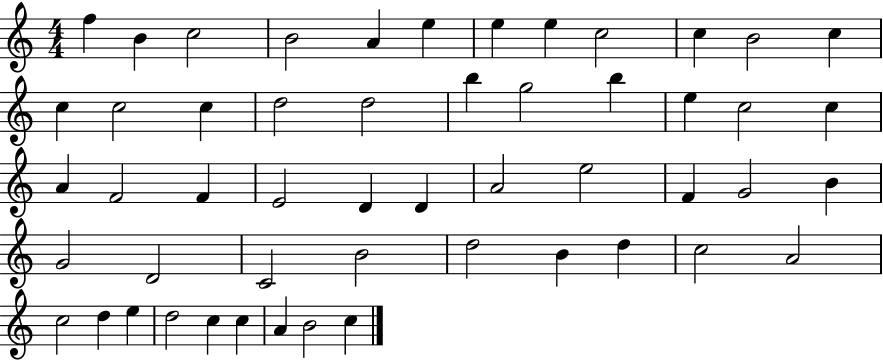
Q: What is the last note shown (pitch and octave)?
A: C5